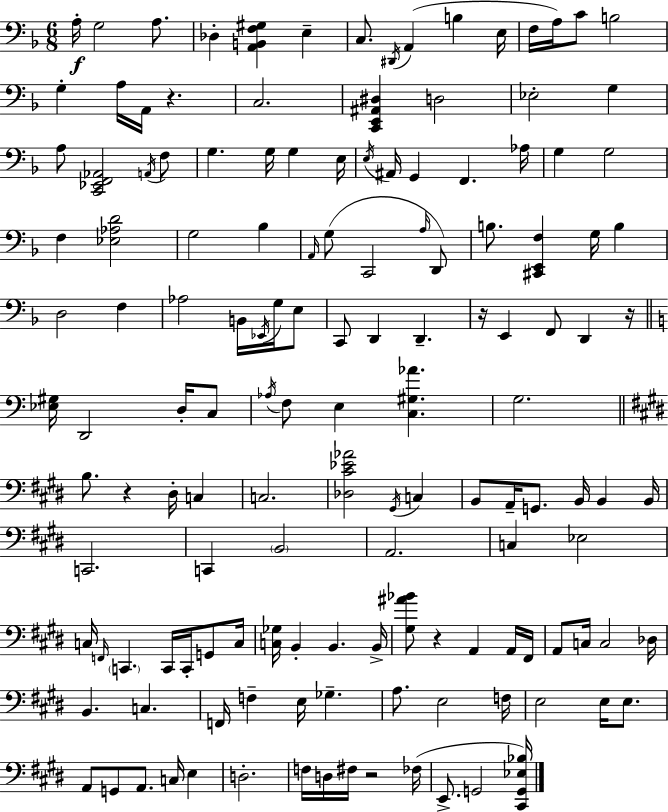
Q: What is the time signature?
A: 6/8